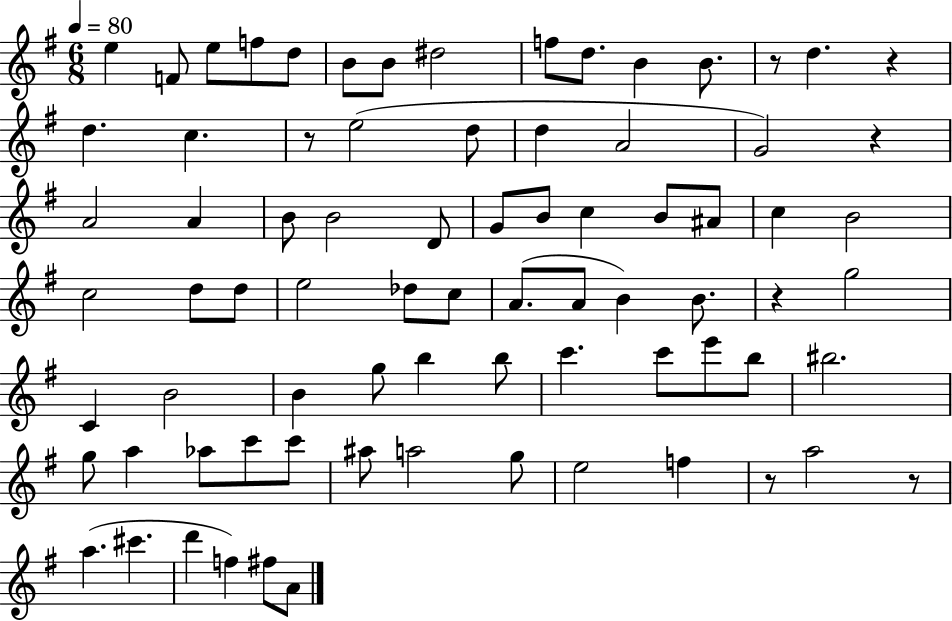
{
  \clef treble
  \numericTimeSignature
  \time 6/8
  \key g \major
  \tempo 4 = 80
  e''4 f'8 e''8 f''8 d''8 | b'8 b'8 dis''2 | f''8 d''8. b'4 b'8. | r8 d''4. r4 | \break d''4. c''4. | r8 e''2( d''8 | d''4 a'2 | g'2) r4 | \break a'2 a'4 | b'8 b'2 d'8 | g'8 b'8 c''4 b'8 ais'8 | c''4 b'2 | \break c''2 d''8 d''8 | e''2 des''8 c''8 | a'8.( a'8 b'4) b'8. | r4 g''2 | \break c'4 b'2 | b'4 g''8 b''4 b''8 | c'''4. c'''8 e'''8 b''8 | bis''2. | \break g''8 a''4 aes''8 c'''8 c'''8 | ais''8 a''2 g''8 | e''2 f''4 | r8 a''2 r8 | \break a''4.( cis'''4. | d'''4 f''4) fis''8 a'8 | \bar "|."
}